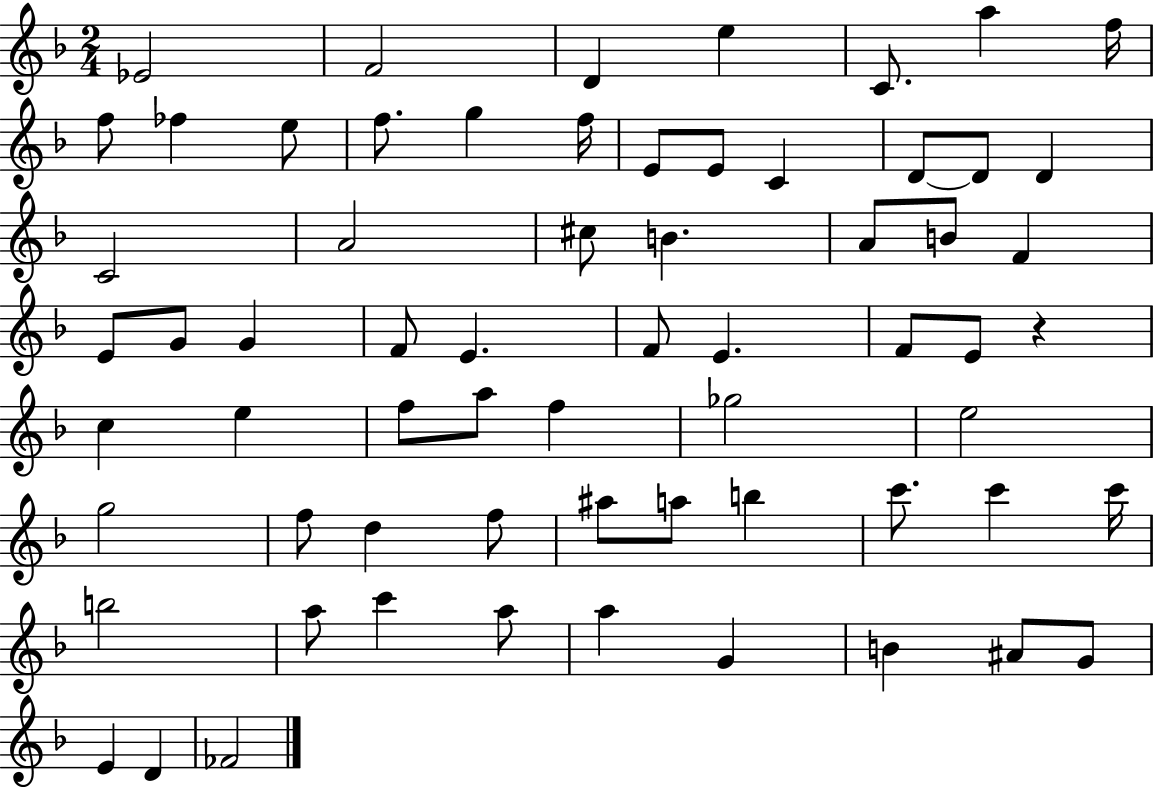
Eb4/h F4/h D4/q E5/q C4/e. A5/q F5/s F5/e Fb5/q E5/e F5/e. G5/q F5/s E4/e E4/e C4/q D4/e D4/e D4/q C4/h A4/h C#5/e B4/q. A4/e B4/e F4/q E4/e G4/e G4/q F4/e E4/q. F4/e E4/q. F4/e E4/e R/q C5/q E5/q F5/e A5/e F5/q Gb5/h E5/h G5/h F5/e D5/q F5/e A#5/e A5/e B5/q C6/e. C6/q C6/s B5/h A5/e C6/q A5/e A5/q G4/q B4/q A#4/e G4/e E4/q D4/q Fb4/h